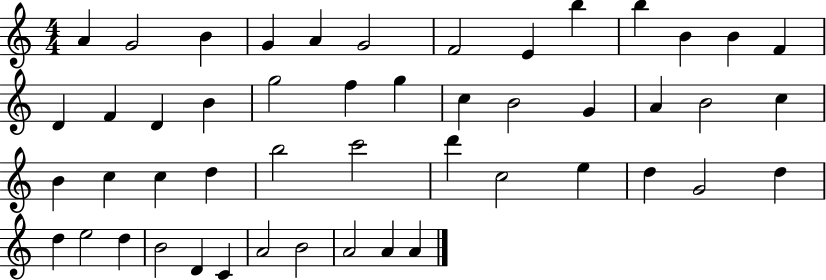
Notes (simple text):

A4/q G4/h B4/q G4/q A4/q G4/h F4/h E4/q B5/q B5/q B4/q B4/q F4/q D4/q F4/q D4/q B4/q G5/h F5/q G5/q C5/q B4/h G4/q A4/q B4/h C5/q B4/q C5/q C5/q D5/q B5/h C6/h D6/q C5/h E5/q D5/q G4/h D5/q D5/q E5/h D5/q B4/h D4/q C4/q A4/h B4/h A4/h A4/q A4/q